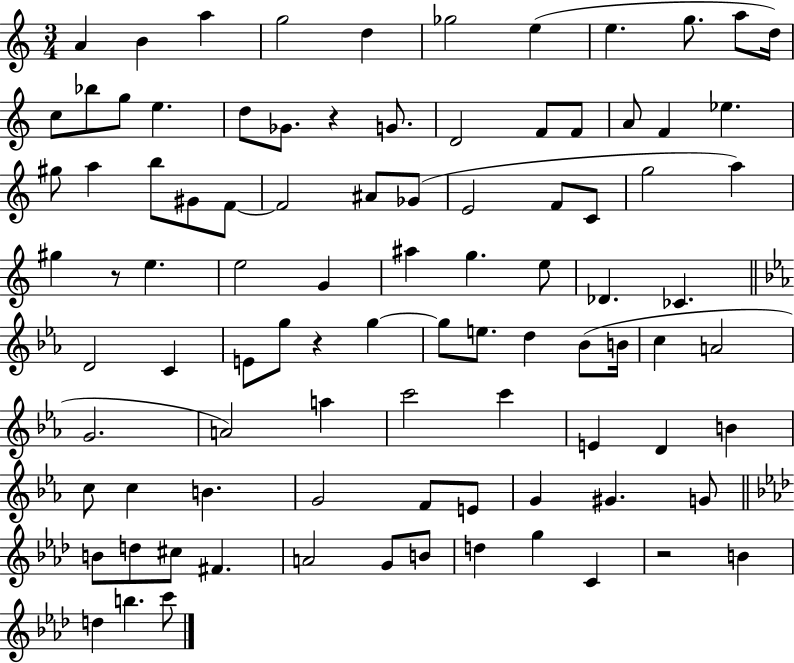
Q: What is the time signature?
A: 3/4